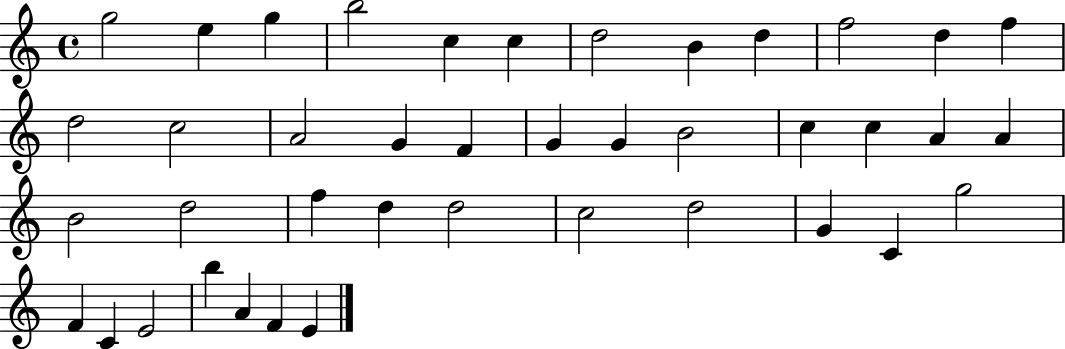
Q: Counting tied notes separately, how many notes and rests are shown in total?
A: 41